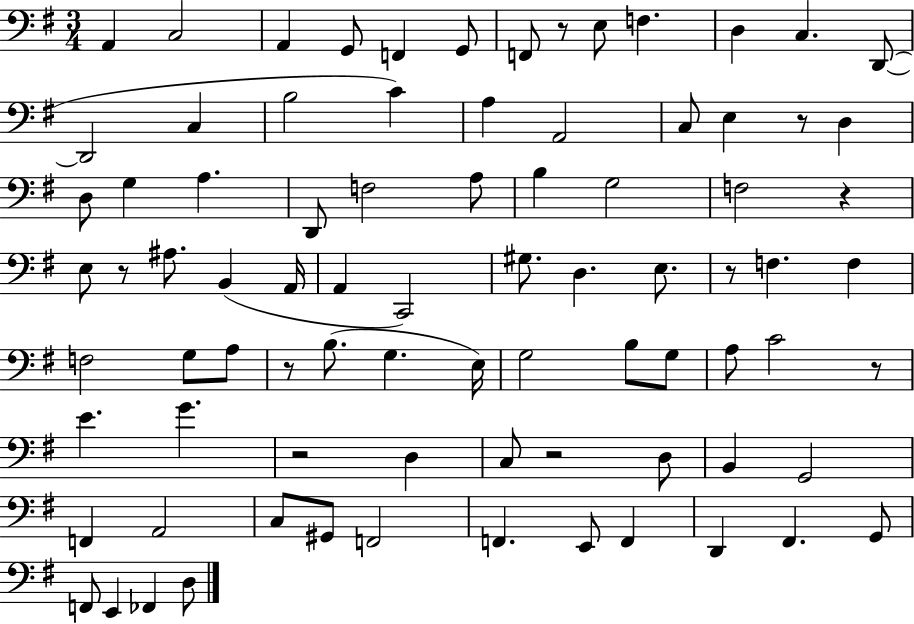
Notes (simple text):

A2/q C3/h A2/q G2/e F2/q G2/e F2/e R/e E3/e F3/q. D3/q C3/q. D2/e D2/h C3/q B3/h C4/q A3/q A2/h C3/e E3/q R/e D3/q D3/e G3/q A3/q. D2/e F3/h A3/e B3/q G3/h F3/h R/q E3/e R/e A#3/e. B2/q A2/s A2/q C2/h G#3/e. D3/q. E3/e. R/e F3/q. F3/q F3/h G3/e A3/e R/e B3/e. G3/q. E3/s G3/h B3/e G3/e A3/e C4/h R/e E4/q. G4/q. R/h D3/q C3/e R/h D3/e B2/q G2/h F2/q A2/h C3/e G#2/e F2/h F2/q. E2/e F2/q D2/q F#2/q. G2/e F2/e E2/q Fb2/q D3/e